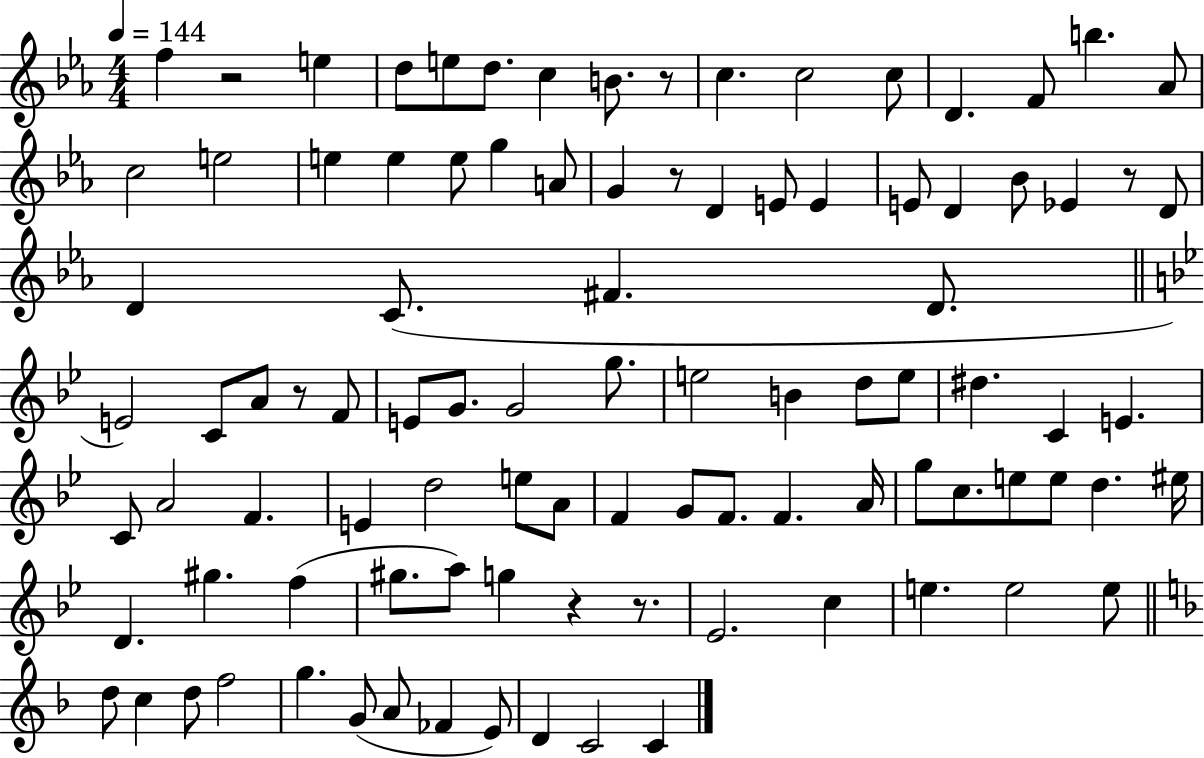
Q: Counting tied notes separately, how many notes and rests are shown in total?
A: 97